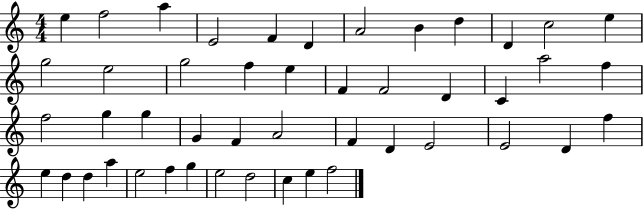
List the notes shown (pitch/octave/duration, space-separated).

E5/q F5/h A5/q E4/h F4/q D4/q A4/h B4/q D5/q D4/q C5/h E5/q G5/h E5/h G5/h F5/q E5/q F4/q F4/h D4/q C4/q A5/h F5/q F5/h G5/q G5/q G4/q F4/q A4/h F4/q D4/q E4/h E4/h D4/q F5/q E5/q D5/q D5/q A5/q E5/h F5/q G5/q E5/h D5/h C5/q E5/q F5/h